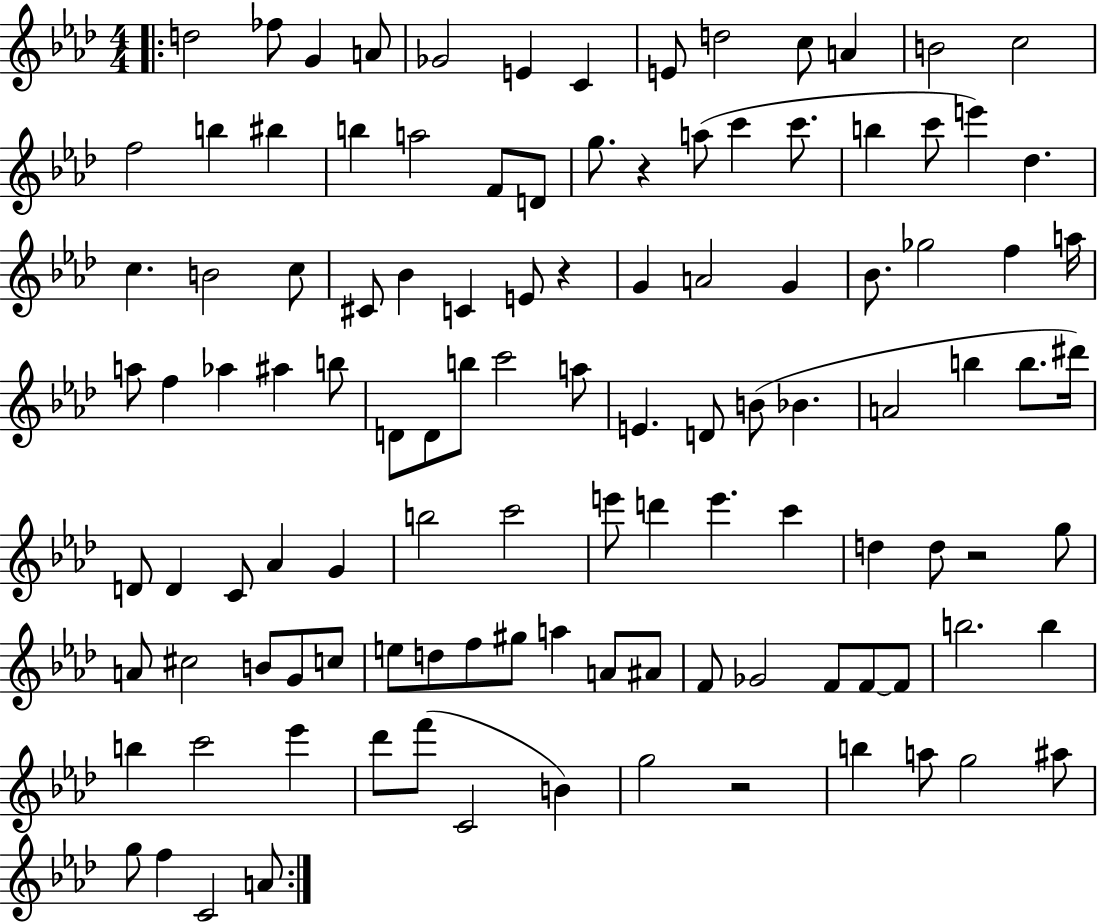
X:1
T:
M:4/4
L:1/8
K:Ab
|: =d4 _f G2 =A | _G4 =E2 C2 | =E =d4 c =A2 | =B4 c4 |
f4 =b2 ^b2 | =b2 =a4 F =D | g3/2 z2 (=a c'2 c'3/2 | =b2 c' =e'2) d3 |
c3 =B4 c | ^C B2 =C2 =E z2 | G2 =A4 G2 | B3/2 _g4 f2 =a/2 |
=a f2 _a2 ^a2 =b | =D =D =b c'4 =a | =E3 =D (=B _B3 | =A4 =b2 =b3/2 ^d'/2) |
=D =D2 C A2 G2 | =b4 c'4 | =e' =d'2 =e'3 c'2 | =d2 =d z4 g |
=A ^c4 =B G =c | =e =d f ^g =a2 =A ^A | F _G4 F F- F | =b6 =b2 |
=b2 c'4 e'2 | d' (f' C4 =B2) | g4 z4 | =b2 =a g4 ^a |
g f2 C4 =A :|